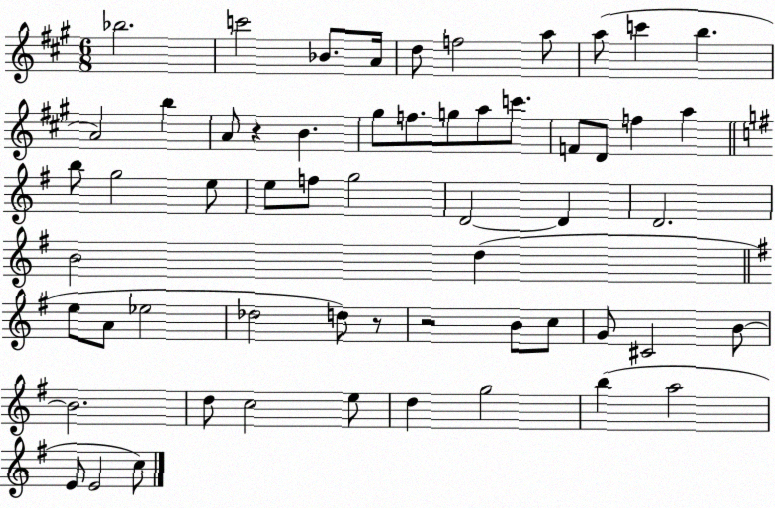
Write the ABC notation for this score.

X:1
T:
M:6/8
L:1/8
K:A
_b6 | =c'4 _B3/2 A/2 | d =f4 a | (a =c'2 b3 |
A4) b2 | A z2 B3 | g =f3/2 =g a =c'3/2 | =F D =f2 a2 ||
K:Em
b g4 e | e =f g4 | D4- D2 | D6 |
B4 (d2 ||
K:Em
e A _e4 | _d4 =d) z | z4 B c | G ^C4 B- |
B6 | d c4 e | d2 g4 | (b2 a4 |
E E4 c) |]